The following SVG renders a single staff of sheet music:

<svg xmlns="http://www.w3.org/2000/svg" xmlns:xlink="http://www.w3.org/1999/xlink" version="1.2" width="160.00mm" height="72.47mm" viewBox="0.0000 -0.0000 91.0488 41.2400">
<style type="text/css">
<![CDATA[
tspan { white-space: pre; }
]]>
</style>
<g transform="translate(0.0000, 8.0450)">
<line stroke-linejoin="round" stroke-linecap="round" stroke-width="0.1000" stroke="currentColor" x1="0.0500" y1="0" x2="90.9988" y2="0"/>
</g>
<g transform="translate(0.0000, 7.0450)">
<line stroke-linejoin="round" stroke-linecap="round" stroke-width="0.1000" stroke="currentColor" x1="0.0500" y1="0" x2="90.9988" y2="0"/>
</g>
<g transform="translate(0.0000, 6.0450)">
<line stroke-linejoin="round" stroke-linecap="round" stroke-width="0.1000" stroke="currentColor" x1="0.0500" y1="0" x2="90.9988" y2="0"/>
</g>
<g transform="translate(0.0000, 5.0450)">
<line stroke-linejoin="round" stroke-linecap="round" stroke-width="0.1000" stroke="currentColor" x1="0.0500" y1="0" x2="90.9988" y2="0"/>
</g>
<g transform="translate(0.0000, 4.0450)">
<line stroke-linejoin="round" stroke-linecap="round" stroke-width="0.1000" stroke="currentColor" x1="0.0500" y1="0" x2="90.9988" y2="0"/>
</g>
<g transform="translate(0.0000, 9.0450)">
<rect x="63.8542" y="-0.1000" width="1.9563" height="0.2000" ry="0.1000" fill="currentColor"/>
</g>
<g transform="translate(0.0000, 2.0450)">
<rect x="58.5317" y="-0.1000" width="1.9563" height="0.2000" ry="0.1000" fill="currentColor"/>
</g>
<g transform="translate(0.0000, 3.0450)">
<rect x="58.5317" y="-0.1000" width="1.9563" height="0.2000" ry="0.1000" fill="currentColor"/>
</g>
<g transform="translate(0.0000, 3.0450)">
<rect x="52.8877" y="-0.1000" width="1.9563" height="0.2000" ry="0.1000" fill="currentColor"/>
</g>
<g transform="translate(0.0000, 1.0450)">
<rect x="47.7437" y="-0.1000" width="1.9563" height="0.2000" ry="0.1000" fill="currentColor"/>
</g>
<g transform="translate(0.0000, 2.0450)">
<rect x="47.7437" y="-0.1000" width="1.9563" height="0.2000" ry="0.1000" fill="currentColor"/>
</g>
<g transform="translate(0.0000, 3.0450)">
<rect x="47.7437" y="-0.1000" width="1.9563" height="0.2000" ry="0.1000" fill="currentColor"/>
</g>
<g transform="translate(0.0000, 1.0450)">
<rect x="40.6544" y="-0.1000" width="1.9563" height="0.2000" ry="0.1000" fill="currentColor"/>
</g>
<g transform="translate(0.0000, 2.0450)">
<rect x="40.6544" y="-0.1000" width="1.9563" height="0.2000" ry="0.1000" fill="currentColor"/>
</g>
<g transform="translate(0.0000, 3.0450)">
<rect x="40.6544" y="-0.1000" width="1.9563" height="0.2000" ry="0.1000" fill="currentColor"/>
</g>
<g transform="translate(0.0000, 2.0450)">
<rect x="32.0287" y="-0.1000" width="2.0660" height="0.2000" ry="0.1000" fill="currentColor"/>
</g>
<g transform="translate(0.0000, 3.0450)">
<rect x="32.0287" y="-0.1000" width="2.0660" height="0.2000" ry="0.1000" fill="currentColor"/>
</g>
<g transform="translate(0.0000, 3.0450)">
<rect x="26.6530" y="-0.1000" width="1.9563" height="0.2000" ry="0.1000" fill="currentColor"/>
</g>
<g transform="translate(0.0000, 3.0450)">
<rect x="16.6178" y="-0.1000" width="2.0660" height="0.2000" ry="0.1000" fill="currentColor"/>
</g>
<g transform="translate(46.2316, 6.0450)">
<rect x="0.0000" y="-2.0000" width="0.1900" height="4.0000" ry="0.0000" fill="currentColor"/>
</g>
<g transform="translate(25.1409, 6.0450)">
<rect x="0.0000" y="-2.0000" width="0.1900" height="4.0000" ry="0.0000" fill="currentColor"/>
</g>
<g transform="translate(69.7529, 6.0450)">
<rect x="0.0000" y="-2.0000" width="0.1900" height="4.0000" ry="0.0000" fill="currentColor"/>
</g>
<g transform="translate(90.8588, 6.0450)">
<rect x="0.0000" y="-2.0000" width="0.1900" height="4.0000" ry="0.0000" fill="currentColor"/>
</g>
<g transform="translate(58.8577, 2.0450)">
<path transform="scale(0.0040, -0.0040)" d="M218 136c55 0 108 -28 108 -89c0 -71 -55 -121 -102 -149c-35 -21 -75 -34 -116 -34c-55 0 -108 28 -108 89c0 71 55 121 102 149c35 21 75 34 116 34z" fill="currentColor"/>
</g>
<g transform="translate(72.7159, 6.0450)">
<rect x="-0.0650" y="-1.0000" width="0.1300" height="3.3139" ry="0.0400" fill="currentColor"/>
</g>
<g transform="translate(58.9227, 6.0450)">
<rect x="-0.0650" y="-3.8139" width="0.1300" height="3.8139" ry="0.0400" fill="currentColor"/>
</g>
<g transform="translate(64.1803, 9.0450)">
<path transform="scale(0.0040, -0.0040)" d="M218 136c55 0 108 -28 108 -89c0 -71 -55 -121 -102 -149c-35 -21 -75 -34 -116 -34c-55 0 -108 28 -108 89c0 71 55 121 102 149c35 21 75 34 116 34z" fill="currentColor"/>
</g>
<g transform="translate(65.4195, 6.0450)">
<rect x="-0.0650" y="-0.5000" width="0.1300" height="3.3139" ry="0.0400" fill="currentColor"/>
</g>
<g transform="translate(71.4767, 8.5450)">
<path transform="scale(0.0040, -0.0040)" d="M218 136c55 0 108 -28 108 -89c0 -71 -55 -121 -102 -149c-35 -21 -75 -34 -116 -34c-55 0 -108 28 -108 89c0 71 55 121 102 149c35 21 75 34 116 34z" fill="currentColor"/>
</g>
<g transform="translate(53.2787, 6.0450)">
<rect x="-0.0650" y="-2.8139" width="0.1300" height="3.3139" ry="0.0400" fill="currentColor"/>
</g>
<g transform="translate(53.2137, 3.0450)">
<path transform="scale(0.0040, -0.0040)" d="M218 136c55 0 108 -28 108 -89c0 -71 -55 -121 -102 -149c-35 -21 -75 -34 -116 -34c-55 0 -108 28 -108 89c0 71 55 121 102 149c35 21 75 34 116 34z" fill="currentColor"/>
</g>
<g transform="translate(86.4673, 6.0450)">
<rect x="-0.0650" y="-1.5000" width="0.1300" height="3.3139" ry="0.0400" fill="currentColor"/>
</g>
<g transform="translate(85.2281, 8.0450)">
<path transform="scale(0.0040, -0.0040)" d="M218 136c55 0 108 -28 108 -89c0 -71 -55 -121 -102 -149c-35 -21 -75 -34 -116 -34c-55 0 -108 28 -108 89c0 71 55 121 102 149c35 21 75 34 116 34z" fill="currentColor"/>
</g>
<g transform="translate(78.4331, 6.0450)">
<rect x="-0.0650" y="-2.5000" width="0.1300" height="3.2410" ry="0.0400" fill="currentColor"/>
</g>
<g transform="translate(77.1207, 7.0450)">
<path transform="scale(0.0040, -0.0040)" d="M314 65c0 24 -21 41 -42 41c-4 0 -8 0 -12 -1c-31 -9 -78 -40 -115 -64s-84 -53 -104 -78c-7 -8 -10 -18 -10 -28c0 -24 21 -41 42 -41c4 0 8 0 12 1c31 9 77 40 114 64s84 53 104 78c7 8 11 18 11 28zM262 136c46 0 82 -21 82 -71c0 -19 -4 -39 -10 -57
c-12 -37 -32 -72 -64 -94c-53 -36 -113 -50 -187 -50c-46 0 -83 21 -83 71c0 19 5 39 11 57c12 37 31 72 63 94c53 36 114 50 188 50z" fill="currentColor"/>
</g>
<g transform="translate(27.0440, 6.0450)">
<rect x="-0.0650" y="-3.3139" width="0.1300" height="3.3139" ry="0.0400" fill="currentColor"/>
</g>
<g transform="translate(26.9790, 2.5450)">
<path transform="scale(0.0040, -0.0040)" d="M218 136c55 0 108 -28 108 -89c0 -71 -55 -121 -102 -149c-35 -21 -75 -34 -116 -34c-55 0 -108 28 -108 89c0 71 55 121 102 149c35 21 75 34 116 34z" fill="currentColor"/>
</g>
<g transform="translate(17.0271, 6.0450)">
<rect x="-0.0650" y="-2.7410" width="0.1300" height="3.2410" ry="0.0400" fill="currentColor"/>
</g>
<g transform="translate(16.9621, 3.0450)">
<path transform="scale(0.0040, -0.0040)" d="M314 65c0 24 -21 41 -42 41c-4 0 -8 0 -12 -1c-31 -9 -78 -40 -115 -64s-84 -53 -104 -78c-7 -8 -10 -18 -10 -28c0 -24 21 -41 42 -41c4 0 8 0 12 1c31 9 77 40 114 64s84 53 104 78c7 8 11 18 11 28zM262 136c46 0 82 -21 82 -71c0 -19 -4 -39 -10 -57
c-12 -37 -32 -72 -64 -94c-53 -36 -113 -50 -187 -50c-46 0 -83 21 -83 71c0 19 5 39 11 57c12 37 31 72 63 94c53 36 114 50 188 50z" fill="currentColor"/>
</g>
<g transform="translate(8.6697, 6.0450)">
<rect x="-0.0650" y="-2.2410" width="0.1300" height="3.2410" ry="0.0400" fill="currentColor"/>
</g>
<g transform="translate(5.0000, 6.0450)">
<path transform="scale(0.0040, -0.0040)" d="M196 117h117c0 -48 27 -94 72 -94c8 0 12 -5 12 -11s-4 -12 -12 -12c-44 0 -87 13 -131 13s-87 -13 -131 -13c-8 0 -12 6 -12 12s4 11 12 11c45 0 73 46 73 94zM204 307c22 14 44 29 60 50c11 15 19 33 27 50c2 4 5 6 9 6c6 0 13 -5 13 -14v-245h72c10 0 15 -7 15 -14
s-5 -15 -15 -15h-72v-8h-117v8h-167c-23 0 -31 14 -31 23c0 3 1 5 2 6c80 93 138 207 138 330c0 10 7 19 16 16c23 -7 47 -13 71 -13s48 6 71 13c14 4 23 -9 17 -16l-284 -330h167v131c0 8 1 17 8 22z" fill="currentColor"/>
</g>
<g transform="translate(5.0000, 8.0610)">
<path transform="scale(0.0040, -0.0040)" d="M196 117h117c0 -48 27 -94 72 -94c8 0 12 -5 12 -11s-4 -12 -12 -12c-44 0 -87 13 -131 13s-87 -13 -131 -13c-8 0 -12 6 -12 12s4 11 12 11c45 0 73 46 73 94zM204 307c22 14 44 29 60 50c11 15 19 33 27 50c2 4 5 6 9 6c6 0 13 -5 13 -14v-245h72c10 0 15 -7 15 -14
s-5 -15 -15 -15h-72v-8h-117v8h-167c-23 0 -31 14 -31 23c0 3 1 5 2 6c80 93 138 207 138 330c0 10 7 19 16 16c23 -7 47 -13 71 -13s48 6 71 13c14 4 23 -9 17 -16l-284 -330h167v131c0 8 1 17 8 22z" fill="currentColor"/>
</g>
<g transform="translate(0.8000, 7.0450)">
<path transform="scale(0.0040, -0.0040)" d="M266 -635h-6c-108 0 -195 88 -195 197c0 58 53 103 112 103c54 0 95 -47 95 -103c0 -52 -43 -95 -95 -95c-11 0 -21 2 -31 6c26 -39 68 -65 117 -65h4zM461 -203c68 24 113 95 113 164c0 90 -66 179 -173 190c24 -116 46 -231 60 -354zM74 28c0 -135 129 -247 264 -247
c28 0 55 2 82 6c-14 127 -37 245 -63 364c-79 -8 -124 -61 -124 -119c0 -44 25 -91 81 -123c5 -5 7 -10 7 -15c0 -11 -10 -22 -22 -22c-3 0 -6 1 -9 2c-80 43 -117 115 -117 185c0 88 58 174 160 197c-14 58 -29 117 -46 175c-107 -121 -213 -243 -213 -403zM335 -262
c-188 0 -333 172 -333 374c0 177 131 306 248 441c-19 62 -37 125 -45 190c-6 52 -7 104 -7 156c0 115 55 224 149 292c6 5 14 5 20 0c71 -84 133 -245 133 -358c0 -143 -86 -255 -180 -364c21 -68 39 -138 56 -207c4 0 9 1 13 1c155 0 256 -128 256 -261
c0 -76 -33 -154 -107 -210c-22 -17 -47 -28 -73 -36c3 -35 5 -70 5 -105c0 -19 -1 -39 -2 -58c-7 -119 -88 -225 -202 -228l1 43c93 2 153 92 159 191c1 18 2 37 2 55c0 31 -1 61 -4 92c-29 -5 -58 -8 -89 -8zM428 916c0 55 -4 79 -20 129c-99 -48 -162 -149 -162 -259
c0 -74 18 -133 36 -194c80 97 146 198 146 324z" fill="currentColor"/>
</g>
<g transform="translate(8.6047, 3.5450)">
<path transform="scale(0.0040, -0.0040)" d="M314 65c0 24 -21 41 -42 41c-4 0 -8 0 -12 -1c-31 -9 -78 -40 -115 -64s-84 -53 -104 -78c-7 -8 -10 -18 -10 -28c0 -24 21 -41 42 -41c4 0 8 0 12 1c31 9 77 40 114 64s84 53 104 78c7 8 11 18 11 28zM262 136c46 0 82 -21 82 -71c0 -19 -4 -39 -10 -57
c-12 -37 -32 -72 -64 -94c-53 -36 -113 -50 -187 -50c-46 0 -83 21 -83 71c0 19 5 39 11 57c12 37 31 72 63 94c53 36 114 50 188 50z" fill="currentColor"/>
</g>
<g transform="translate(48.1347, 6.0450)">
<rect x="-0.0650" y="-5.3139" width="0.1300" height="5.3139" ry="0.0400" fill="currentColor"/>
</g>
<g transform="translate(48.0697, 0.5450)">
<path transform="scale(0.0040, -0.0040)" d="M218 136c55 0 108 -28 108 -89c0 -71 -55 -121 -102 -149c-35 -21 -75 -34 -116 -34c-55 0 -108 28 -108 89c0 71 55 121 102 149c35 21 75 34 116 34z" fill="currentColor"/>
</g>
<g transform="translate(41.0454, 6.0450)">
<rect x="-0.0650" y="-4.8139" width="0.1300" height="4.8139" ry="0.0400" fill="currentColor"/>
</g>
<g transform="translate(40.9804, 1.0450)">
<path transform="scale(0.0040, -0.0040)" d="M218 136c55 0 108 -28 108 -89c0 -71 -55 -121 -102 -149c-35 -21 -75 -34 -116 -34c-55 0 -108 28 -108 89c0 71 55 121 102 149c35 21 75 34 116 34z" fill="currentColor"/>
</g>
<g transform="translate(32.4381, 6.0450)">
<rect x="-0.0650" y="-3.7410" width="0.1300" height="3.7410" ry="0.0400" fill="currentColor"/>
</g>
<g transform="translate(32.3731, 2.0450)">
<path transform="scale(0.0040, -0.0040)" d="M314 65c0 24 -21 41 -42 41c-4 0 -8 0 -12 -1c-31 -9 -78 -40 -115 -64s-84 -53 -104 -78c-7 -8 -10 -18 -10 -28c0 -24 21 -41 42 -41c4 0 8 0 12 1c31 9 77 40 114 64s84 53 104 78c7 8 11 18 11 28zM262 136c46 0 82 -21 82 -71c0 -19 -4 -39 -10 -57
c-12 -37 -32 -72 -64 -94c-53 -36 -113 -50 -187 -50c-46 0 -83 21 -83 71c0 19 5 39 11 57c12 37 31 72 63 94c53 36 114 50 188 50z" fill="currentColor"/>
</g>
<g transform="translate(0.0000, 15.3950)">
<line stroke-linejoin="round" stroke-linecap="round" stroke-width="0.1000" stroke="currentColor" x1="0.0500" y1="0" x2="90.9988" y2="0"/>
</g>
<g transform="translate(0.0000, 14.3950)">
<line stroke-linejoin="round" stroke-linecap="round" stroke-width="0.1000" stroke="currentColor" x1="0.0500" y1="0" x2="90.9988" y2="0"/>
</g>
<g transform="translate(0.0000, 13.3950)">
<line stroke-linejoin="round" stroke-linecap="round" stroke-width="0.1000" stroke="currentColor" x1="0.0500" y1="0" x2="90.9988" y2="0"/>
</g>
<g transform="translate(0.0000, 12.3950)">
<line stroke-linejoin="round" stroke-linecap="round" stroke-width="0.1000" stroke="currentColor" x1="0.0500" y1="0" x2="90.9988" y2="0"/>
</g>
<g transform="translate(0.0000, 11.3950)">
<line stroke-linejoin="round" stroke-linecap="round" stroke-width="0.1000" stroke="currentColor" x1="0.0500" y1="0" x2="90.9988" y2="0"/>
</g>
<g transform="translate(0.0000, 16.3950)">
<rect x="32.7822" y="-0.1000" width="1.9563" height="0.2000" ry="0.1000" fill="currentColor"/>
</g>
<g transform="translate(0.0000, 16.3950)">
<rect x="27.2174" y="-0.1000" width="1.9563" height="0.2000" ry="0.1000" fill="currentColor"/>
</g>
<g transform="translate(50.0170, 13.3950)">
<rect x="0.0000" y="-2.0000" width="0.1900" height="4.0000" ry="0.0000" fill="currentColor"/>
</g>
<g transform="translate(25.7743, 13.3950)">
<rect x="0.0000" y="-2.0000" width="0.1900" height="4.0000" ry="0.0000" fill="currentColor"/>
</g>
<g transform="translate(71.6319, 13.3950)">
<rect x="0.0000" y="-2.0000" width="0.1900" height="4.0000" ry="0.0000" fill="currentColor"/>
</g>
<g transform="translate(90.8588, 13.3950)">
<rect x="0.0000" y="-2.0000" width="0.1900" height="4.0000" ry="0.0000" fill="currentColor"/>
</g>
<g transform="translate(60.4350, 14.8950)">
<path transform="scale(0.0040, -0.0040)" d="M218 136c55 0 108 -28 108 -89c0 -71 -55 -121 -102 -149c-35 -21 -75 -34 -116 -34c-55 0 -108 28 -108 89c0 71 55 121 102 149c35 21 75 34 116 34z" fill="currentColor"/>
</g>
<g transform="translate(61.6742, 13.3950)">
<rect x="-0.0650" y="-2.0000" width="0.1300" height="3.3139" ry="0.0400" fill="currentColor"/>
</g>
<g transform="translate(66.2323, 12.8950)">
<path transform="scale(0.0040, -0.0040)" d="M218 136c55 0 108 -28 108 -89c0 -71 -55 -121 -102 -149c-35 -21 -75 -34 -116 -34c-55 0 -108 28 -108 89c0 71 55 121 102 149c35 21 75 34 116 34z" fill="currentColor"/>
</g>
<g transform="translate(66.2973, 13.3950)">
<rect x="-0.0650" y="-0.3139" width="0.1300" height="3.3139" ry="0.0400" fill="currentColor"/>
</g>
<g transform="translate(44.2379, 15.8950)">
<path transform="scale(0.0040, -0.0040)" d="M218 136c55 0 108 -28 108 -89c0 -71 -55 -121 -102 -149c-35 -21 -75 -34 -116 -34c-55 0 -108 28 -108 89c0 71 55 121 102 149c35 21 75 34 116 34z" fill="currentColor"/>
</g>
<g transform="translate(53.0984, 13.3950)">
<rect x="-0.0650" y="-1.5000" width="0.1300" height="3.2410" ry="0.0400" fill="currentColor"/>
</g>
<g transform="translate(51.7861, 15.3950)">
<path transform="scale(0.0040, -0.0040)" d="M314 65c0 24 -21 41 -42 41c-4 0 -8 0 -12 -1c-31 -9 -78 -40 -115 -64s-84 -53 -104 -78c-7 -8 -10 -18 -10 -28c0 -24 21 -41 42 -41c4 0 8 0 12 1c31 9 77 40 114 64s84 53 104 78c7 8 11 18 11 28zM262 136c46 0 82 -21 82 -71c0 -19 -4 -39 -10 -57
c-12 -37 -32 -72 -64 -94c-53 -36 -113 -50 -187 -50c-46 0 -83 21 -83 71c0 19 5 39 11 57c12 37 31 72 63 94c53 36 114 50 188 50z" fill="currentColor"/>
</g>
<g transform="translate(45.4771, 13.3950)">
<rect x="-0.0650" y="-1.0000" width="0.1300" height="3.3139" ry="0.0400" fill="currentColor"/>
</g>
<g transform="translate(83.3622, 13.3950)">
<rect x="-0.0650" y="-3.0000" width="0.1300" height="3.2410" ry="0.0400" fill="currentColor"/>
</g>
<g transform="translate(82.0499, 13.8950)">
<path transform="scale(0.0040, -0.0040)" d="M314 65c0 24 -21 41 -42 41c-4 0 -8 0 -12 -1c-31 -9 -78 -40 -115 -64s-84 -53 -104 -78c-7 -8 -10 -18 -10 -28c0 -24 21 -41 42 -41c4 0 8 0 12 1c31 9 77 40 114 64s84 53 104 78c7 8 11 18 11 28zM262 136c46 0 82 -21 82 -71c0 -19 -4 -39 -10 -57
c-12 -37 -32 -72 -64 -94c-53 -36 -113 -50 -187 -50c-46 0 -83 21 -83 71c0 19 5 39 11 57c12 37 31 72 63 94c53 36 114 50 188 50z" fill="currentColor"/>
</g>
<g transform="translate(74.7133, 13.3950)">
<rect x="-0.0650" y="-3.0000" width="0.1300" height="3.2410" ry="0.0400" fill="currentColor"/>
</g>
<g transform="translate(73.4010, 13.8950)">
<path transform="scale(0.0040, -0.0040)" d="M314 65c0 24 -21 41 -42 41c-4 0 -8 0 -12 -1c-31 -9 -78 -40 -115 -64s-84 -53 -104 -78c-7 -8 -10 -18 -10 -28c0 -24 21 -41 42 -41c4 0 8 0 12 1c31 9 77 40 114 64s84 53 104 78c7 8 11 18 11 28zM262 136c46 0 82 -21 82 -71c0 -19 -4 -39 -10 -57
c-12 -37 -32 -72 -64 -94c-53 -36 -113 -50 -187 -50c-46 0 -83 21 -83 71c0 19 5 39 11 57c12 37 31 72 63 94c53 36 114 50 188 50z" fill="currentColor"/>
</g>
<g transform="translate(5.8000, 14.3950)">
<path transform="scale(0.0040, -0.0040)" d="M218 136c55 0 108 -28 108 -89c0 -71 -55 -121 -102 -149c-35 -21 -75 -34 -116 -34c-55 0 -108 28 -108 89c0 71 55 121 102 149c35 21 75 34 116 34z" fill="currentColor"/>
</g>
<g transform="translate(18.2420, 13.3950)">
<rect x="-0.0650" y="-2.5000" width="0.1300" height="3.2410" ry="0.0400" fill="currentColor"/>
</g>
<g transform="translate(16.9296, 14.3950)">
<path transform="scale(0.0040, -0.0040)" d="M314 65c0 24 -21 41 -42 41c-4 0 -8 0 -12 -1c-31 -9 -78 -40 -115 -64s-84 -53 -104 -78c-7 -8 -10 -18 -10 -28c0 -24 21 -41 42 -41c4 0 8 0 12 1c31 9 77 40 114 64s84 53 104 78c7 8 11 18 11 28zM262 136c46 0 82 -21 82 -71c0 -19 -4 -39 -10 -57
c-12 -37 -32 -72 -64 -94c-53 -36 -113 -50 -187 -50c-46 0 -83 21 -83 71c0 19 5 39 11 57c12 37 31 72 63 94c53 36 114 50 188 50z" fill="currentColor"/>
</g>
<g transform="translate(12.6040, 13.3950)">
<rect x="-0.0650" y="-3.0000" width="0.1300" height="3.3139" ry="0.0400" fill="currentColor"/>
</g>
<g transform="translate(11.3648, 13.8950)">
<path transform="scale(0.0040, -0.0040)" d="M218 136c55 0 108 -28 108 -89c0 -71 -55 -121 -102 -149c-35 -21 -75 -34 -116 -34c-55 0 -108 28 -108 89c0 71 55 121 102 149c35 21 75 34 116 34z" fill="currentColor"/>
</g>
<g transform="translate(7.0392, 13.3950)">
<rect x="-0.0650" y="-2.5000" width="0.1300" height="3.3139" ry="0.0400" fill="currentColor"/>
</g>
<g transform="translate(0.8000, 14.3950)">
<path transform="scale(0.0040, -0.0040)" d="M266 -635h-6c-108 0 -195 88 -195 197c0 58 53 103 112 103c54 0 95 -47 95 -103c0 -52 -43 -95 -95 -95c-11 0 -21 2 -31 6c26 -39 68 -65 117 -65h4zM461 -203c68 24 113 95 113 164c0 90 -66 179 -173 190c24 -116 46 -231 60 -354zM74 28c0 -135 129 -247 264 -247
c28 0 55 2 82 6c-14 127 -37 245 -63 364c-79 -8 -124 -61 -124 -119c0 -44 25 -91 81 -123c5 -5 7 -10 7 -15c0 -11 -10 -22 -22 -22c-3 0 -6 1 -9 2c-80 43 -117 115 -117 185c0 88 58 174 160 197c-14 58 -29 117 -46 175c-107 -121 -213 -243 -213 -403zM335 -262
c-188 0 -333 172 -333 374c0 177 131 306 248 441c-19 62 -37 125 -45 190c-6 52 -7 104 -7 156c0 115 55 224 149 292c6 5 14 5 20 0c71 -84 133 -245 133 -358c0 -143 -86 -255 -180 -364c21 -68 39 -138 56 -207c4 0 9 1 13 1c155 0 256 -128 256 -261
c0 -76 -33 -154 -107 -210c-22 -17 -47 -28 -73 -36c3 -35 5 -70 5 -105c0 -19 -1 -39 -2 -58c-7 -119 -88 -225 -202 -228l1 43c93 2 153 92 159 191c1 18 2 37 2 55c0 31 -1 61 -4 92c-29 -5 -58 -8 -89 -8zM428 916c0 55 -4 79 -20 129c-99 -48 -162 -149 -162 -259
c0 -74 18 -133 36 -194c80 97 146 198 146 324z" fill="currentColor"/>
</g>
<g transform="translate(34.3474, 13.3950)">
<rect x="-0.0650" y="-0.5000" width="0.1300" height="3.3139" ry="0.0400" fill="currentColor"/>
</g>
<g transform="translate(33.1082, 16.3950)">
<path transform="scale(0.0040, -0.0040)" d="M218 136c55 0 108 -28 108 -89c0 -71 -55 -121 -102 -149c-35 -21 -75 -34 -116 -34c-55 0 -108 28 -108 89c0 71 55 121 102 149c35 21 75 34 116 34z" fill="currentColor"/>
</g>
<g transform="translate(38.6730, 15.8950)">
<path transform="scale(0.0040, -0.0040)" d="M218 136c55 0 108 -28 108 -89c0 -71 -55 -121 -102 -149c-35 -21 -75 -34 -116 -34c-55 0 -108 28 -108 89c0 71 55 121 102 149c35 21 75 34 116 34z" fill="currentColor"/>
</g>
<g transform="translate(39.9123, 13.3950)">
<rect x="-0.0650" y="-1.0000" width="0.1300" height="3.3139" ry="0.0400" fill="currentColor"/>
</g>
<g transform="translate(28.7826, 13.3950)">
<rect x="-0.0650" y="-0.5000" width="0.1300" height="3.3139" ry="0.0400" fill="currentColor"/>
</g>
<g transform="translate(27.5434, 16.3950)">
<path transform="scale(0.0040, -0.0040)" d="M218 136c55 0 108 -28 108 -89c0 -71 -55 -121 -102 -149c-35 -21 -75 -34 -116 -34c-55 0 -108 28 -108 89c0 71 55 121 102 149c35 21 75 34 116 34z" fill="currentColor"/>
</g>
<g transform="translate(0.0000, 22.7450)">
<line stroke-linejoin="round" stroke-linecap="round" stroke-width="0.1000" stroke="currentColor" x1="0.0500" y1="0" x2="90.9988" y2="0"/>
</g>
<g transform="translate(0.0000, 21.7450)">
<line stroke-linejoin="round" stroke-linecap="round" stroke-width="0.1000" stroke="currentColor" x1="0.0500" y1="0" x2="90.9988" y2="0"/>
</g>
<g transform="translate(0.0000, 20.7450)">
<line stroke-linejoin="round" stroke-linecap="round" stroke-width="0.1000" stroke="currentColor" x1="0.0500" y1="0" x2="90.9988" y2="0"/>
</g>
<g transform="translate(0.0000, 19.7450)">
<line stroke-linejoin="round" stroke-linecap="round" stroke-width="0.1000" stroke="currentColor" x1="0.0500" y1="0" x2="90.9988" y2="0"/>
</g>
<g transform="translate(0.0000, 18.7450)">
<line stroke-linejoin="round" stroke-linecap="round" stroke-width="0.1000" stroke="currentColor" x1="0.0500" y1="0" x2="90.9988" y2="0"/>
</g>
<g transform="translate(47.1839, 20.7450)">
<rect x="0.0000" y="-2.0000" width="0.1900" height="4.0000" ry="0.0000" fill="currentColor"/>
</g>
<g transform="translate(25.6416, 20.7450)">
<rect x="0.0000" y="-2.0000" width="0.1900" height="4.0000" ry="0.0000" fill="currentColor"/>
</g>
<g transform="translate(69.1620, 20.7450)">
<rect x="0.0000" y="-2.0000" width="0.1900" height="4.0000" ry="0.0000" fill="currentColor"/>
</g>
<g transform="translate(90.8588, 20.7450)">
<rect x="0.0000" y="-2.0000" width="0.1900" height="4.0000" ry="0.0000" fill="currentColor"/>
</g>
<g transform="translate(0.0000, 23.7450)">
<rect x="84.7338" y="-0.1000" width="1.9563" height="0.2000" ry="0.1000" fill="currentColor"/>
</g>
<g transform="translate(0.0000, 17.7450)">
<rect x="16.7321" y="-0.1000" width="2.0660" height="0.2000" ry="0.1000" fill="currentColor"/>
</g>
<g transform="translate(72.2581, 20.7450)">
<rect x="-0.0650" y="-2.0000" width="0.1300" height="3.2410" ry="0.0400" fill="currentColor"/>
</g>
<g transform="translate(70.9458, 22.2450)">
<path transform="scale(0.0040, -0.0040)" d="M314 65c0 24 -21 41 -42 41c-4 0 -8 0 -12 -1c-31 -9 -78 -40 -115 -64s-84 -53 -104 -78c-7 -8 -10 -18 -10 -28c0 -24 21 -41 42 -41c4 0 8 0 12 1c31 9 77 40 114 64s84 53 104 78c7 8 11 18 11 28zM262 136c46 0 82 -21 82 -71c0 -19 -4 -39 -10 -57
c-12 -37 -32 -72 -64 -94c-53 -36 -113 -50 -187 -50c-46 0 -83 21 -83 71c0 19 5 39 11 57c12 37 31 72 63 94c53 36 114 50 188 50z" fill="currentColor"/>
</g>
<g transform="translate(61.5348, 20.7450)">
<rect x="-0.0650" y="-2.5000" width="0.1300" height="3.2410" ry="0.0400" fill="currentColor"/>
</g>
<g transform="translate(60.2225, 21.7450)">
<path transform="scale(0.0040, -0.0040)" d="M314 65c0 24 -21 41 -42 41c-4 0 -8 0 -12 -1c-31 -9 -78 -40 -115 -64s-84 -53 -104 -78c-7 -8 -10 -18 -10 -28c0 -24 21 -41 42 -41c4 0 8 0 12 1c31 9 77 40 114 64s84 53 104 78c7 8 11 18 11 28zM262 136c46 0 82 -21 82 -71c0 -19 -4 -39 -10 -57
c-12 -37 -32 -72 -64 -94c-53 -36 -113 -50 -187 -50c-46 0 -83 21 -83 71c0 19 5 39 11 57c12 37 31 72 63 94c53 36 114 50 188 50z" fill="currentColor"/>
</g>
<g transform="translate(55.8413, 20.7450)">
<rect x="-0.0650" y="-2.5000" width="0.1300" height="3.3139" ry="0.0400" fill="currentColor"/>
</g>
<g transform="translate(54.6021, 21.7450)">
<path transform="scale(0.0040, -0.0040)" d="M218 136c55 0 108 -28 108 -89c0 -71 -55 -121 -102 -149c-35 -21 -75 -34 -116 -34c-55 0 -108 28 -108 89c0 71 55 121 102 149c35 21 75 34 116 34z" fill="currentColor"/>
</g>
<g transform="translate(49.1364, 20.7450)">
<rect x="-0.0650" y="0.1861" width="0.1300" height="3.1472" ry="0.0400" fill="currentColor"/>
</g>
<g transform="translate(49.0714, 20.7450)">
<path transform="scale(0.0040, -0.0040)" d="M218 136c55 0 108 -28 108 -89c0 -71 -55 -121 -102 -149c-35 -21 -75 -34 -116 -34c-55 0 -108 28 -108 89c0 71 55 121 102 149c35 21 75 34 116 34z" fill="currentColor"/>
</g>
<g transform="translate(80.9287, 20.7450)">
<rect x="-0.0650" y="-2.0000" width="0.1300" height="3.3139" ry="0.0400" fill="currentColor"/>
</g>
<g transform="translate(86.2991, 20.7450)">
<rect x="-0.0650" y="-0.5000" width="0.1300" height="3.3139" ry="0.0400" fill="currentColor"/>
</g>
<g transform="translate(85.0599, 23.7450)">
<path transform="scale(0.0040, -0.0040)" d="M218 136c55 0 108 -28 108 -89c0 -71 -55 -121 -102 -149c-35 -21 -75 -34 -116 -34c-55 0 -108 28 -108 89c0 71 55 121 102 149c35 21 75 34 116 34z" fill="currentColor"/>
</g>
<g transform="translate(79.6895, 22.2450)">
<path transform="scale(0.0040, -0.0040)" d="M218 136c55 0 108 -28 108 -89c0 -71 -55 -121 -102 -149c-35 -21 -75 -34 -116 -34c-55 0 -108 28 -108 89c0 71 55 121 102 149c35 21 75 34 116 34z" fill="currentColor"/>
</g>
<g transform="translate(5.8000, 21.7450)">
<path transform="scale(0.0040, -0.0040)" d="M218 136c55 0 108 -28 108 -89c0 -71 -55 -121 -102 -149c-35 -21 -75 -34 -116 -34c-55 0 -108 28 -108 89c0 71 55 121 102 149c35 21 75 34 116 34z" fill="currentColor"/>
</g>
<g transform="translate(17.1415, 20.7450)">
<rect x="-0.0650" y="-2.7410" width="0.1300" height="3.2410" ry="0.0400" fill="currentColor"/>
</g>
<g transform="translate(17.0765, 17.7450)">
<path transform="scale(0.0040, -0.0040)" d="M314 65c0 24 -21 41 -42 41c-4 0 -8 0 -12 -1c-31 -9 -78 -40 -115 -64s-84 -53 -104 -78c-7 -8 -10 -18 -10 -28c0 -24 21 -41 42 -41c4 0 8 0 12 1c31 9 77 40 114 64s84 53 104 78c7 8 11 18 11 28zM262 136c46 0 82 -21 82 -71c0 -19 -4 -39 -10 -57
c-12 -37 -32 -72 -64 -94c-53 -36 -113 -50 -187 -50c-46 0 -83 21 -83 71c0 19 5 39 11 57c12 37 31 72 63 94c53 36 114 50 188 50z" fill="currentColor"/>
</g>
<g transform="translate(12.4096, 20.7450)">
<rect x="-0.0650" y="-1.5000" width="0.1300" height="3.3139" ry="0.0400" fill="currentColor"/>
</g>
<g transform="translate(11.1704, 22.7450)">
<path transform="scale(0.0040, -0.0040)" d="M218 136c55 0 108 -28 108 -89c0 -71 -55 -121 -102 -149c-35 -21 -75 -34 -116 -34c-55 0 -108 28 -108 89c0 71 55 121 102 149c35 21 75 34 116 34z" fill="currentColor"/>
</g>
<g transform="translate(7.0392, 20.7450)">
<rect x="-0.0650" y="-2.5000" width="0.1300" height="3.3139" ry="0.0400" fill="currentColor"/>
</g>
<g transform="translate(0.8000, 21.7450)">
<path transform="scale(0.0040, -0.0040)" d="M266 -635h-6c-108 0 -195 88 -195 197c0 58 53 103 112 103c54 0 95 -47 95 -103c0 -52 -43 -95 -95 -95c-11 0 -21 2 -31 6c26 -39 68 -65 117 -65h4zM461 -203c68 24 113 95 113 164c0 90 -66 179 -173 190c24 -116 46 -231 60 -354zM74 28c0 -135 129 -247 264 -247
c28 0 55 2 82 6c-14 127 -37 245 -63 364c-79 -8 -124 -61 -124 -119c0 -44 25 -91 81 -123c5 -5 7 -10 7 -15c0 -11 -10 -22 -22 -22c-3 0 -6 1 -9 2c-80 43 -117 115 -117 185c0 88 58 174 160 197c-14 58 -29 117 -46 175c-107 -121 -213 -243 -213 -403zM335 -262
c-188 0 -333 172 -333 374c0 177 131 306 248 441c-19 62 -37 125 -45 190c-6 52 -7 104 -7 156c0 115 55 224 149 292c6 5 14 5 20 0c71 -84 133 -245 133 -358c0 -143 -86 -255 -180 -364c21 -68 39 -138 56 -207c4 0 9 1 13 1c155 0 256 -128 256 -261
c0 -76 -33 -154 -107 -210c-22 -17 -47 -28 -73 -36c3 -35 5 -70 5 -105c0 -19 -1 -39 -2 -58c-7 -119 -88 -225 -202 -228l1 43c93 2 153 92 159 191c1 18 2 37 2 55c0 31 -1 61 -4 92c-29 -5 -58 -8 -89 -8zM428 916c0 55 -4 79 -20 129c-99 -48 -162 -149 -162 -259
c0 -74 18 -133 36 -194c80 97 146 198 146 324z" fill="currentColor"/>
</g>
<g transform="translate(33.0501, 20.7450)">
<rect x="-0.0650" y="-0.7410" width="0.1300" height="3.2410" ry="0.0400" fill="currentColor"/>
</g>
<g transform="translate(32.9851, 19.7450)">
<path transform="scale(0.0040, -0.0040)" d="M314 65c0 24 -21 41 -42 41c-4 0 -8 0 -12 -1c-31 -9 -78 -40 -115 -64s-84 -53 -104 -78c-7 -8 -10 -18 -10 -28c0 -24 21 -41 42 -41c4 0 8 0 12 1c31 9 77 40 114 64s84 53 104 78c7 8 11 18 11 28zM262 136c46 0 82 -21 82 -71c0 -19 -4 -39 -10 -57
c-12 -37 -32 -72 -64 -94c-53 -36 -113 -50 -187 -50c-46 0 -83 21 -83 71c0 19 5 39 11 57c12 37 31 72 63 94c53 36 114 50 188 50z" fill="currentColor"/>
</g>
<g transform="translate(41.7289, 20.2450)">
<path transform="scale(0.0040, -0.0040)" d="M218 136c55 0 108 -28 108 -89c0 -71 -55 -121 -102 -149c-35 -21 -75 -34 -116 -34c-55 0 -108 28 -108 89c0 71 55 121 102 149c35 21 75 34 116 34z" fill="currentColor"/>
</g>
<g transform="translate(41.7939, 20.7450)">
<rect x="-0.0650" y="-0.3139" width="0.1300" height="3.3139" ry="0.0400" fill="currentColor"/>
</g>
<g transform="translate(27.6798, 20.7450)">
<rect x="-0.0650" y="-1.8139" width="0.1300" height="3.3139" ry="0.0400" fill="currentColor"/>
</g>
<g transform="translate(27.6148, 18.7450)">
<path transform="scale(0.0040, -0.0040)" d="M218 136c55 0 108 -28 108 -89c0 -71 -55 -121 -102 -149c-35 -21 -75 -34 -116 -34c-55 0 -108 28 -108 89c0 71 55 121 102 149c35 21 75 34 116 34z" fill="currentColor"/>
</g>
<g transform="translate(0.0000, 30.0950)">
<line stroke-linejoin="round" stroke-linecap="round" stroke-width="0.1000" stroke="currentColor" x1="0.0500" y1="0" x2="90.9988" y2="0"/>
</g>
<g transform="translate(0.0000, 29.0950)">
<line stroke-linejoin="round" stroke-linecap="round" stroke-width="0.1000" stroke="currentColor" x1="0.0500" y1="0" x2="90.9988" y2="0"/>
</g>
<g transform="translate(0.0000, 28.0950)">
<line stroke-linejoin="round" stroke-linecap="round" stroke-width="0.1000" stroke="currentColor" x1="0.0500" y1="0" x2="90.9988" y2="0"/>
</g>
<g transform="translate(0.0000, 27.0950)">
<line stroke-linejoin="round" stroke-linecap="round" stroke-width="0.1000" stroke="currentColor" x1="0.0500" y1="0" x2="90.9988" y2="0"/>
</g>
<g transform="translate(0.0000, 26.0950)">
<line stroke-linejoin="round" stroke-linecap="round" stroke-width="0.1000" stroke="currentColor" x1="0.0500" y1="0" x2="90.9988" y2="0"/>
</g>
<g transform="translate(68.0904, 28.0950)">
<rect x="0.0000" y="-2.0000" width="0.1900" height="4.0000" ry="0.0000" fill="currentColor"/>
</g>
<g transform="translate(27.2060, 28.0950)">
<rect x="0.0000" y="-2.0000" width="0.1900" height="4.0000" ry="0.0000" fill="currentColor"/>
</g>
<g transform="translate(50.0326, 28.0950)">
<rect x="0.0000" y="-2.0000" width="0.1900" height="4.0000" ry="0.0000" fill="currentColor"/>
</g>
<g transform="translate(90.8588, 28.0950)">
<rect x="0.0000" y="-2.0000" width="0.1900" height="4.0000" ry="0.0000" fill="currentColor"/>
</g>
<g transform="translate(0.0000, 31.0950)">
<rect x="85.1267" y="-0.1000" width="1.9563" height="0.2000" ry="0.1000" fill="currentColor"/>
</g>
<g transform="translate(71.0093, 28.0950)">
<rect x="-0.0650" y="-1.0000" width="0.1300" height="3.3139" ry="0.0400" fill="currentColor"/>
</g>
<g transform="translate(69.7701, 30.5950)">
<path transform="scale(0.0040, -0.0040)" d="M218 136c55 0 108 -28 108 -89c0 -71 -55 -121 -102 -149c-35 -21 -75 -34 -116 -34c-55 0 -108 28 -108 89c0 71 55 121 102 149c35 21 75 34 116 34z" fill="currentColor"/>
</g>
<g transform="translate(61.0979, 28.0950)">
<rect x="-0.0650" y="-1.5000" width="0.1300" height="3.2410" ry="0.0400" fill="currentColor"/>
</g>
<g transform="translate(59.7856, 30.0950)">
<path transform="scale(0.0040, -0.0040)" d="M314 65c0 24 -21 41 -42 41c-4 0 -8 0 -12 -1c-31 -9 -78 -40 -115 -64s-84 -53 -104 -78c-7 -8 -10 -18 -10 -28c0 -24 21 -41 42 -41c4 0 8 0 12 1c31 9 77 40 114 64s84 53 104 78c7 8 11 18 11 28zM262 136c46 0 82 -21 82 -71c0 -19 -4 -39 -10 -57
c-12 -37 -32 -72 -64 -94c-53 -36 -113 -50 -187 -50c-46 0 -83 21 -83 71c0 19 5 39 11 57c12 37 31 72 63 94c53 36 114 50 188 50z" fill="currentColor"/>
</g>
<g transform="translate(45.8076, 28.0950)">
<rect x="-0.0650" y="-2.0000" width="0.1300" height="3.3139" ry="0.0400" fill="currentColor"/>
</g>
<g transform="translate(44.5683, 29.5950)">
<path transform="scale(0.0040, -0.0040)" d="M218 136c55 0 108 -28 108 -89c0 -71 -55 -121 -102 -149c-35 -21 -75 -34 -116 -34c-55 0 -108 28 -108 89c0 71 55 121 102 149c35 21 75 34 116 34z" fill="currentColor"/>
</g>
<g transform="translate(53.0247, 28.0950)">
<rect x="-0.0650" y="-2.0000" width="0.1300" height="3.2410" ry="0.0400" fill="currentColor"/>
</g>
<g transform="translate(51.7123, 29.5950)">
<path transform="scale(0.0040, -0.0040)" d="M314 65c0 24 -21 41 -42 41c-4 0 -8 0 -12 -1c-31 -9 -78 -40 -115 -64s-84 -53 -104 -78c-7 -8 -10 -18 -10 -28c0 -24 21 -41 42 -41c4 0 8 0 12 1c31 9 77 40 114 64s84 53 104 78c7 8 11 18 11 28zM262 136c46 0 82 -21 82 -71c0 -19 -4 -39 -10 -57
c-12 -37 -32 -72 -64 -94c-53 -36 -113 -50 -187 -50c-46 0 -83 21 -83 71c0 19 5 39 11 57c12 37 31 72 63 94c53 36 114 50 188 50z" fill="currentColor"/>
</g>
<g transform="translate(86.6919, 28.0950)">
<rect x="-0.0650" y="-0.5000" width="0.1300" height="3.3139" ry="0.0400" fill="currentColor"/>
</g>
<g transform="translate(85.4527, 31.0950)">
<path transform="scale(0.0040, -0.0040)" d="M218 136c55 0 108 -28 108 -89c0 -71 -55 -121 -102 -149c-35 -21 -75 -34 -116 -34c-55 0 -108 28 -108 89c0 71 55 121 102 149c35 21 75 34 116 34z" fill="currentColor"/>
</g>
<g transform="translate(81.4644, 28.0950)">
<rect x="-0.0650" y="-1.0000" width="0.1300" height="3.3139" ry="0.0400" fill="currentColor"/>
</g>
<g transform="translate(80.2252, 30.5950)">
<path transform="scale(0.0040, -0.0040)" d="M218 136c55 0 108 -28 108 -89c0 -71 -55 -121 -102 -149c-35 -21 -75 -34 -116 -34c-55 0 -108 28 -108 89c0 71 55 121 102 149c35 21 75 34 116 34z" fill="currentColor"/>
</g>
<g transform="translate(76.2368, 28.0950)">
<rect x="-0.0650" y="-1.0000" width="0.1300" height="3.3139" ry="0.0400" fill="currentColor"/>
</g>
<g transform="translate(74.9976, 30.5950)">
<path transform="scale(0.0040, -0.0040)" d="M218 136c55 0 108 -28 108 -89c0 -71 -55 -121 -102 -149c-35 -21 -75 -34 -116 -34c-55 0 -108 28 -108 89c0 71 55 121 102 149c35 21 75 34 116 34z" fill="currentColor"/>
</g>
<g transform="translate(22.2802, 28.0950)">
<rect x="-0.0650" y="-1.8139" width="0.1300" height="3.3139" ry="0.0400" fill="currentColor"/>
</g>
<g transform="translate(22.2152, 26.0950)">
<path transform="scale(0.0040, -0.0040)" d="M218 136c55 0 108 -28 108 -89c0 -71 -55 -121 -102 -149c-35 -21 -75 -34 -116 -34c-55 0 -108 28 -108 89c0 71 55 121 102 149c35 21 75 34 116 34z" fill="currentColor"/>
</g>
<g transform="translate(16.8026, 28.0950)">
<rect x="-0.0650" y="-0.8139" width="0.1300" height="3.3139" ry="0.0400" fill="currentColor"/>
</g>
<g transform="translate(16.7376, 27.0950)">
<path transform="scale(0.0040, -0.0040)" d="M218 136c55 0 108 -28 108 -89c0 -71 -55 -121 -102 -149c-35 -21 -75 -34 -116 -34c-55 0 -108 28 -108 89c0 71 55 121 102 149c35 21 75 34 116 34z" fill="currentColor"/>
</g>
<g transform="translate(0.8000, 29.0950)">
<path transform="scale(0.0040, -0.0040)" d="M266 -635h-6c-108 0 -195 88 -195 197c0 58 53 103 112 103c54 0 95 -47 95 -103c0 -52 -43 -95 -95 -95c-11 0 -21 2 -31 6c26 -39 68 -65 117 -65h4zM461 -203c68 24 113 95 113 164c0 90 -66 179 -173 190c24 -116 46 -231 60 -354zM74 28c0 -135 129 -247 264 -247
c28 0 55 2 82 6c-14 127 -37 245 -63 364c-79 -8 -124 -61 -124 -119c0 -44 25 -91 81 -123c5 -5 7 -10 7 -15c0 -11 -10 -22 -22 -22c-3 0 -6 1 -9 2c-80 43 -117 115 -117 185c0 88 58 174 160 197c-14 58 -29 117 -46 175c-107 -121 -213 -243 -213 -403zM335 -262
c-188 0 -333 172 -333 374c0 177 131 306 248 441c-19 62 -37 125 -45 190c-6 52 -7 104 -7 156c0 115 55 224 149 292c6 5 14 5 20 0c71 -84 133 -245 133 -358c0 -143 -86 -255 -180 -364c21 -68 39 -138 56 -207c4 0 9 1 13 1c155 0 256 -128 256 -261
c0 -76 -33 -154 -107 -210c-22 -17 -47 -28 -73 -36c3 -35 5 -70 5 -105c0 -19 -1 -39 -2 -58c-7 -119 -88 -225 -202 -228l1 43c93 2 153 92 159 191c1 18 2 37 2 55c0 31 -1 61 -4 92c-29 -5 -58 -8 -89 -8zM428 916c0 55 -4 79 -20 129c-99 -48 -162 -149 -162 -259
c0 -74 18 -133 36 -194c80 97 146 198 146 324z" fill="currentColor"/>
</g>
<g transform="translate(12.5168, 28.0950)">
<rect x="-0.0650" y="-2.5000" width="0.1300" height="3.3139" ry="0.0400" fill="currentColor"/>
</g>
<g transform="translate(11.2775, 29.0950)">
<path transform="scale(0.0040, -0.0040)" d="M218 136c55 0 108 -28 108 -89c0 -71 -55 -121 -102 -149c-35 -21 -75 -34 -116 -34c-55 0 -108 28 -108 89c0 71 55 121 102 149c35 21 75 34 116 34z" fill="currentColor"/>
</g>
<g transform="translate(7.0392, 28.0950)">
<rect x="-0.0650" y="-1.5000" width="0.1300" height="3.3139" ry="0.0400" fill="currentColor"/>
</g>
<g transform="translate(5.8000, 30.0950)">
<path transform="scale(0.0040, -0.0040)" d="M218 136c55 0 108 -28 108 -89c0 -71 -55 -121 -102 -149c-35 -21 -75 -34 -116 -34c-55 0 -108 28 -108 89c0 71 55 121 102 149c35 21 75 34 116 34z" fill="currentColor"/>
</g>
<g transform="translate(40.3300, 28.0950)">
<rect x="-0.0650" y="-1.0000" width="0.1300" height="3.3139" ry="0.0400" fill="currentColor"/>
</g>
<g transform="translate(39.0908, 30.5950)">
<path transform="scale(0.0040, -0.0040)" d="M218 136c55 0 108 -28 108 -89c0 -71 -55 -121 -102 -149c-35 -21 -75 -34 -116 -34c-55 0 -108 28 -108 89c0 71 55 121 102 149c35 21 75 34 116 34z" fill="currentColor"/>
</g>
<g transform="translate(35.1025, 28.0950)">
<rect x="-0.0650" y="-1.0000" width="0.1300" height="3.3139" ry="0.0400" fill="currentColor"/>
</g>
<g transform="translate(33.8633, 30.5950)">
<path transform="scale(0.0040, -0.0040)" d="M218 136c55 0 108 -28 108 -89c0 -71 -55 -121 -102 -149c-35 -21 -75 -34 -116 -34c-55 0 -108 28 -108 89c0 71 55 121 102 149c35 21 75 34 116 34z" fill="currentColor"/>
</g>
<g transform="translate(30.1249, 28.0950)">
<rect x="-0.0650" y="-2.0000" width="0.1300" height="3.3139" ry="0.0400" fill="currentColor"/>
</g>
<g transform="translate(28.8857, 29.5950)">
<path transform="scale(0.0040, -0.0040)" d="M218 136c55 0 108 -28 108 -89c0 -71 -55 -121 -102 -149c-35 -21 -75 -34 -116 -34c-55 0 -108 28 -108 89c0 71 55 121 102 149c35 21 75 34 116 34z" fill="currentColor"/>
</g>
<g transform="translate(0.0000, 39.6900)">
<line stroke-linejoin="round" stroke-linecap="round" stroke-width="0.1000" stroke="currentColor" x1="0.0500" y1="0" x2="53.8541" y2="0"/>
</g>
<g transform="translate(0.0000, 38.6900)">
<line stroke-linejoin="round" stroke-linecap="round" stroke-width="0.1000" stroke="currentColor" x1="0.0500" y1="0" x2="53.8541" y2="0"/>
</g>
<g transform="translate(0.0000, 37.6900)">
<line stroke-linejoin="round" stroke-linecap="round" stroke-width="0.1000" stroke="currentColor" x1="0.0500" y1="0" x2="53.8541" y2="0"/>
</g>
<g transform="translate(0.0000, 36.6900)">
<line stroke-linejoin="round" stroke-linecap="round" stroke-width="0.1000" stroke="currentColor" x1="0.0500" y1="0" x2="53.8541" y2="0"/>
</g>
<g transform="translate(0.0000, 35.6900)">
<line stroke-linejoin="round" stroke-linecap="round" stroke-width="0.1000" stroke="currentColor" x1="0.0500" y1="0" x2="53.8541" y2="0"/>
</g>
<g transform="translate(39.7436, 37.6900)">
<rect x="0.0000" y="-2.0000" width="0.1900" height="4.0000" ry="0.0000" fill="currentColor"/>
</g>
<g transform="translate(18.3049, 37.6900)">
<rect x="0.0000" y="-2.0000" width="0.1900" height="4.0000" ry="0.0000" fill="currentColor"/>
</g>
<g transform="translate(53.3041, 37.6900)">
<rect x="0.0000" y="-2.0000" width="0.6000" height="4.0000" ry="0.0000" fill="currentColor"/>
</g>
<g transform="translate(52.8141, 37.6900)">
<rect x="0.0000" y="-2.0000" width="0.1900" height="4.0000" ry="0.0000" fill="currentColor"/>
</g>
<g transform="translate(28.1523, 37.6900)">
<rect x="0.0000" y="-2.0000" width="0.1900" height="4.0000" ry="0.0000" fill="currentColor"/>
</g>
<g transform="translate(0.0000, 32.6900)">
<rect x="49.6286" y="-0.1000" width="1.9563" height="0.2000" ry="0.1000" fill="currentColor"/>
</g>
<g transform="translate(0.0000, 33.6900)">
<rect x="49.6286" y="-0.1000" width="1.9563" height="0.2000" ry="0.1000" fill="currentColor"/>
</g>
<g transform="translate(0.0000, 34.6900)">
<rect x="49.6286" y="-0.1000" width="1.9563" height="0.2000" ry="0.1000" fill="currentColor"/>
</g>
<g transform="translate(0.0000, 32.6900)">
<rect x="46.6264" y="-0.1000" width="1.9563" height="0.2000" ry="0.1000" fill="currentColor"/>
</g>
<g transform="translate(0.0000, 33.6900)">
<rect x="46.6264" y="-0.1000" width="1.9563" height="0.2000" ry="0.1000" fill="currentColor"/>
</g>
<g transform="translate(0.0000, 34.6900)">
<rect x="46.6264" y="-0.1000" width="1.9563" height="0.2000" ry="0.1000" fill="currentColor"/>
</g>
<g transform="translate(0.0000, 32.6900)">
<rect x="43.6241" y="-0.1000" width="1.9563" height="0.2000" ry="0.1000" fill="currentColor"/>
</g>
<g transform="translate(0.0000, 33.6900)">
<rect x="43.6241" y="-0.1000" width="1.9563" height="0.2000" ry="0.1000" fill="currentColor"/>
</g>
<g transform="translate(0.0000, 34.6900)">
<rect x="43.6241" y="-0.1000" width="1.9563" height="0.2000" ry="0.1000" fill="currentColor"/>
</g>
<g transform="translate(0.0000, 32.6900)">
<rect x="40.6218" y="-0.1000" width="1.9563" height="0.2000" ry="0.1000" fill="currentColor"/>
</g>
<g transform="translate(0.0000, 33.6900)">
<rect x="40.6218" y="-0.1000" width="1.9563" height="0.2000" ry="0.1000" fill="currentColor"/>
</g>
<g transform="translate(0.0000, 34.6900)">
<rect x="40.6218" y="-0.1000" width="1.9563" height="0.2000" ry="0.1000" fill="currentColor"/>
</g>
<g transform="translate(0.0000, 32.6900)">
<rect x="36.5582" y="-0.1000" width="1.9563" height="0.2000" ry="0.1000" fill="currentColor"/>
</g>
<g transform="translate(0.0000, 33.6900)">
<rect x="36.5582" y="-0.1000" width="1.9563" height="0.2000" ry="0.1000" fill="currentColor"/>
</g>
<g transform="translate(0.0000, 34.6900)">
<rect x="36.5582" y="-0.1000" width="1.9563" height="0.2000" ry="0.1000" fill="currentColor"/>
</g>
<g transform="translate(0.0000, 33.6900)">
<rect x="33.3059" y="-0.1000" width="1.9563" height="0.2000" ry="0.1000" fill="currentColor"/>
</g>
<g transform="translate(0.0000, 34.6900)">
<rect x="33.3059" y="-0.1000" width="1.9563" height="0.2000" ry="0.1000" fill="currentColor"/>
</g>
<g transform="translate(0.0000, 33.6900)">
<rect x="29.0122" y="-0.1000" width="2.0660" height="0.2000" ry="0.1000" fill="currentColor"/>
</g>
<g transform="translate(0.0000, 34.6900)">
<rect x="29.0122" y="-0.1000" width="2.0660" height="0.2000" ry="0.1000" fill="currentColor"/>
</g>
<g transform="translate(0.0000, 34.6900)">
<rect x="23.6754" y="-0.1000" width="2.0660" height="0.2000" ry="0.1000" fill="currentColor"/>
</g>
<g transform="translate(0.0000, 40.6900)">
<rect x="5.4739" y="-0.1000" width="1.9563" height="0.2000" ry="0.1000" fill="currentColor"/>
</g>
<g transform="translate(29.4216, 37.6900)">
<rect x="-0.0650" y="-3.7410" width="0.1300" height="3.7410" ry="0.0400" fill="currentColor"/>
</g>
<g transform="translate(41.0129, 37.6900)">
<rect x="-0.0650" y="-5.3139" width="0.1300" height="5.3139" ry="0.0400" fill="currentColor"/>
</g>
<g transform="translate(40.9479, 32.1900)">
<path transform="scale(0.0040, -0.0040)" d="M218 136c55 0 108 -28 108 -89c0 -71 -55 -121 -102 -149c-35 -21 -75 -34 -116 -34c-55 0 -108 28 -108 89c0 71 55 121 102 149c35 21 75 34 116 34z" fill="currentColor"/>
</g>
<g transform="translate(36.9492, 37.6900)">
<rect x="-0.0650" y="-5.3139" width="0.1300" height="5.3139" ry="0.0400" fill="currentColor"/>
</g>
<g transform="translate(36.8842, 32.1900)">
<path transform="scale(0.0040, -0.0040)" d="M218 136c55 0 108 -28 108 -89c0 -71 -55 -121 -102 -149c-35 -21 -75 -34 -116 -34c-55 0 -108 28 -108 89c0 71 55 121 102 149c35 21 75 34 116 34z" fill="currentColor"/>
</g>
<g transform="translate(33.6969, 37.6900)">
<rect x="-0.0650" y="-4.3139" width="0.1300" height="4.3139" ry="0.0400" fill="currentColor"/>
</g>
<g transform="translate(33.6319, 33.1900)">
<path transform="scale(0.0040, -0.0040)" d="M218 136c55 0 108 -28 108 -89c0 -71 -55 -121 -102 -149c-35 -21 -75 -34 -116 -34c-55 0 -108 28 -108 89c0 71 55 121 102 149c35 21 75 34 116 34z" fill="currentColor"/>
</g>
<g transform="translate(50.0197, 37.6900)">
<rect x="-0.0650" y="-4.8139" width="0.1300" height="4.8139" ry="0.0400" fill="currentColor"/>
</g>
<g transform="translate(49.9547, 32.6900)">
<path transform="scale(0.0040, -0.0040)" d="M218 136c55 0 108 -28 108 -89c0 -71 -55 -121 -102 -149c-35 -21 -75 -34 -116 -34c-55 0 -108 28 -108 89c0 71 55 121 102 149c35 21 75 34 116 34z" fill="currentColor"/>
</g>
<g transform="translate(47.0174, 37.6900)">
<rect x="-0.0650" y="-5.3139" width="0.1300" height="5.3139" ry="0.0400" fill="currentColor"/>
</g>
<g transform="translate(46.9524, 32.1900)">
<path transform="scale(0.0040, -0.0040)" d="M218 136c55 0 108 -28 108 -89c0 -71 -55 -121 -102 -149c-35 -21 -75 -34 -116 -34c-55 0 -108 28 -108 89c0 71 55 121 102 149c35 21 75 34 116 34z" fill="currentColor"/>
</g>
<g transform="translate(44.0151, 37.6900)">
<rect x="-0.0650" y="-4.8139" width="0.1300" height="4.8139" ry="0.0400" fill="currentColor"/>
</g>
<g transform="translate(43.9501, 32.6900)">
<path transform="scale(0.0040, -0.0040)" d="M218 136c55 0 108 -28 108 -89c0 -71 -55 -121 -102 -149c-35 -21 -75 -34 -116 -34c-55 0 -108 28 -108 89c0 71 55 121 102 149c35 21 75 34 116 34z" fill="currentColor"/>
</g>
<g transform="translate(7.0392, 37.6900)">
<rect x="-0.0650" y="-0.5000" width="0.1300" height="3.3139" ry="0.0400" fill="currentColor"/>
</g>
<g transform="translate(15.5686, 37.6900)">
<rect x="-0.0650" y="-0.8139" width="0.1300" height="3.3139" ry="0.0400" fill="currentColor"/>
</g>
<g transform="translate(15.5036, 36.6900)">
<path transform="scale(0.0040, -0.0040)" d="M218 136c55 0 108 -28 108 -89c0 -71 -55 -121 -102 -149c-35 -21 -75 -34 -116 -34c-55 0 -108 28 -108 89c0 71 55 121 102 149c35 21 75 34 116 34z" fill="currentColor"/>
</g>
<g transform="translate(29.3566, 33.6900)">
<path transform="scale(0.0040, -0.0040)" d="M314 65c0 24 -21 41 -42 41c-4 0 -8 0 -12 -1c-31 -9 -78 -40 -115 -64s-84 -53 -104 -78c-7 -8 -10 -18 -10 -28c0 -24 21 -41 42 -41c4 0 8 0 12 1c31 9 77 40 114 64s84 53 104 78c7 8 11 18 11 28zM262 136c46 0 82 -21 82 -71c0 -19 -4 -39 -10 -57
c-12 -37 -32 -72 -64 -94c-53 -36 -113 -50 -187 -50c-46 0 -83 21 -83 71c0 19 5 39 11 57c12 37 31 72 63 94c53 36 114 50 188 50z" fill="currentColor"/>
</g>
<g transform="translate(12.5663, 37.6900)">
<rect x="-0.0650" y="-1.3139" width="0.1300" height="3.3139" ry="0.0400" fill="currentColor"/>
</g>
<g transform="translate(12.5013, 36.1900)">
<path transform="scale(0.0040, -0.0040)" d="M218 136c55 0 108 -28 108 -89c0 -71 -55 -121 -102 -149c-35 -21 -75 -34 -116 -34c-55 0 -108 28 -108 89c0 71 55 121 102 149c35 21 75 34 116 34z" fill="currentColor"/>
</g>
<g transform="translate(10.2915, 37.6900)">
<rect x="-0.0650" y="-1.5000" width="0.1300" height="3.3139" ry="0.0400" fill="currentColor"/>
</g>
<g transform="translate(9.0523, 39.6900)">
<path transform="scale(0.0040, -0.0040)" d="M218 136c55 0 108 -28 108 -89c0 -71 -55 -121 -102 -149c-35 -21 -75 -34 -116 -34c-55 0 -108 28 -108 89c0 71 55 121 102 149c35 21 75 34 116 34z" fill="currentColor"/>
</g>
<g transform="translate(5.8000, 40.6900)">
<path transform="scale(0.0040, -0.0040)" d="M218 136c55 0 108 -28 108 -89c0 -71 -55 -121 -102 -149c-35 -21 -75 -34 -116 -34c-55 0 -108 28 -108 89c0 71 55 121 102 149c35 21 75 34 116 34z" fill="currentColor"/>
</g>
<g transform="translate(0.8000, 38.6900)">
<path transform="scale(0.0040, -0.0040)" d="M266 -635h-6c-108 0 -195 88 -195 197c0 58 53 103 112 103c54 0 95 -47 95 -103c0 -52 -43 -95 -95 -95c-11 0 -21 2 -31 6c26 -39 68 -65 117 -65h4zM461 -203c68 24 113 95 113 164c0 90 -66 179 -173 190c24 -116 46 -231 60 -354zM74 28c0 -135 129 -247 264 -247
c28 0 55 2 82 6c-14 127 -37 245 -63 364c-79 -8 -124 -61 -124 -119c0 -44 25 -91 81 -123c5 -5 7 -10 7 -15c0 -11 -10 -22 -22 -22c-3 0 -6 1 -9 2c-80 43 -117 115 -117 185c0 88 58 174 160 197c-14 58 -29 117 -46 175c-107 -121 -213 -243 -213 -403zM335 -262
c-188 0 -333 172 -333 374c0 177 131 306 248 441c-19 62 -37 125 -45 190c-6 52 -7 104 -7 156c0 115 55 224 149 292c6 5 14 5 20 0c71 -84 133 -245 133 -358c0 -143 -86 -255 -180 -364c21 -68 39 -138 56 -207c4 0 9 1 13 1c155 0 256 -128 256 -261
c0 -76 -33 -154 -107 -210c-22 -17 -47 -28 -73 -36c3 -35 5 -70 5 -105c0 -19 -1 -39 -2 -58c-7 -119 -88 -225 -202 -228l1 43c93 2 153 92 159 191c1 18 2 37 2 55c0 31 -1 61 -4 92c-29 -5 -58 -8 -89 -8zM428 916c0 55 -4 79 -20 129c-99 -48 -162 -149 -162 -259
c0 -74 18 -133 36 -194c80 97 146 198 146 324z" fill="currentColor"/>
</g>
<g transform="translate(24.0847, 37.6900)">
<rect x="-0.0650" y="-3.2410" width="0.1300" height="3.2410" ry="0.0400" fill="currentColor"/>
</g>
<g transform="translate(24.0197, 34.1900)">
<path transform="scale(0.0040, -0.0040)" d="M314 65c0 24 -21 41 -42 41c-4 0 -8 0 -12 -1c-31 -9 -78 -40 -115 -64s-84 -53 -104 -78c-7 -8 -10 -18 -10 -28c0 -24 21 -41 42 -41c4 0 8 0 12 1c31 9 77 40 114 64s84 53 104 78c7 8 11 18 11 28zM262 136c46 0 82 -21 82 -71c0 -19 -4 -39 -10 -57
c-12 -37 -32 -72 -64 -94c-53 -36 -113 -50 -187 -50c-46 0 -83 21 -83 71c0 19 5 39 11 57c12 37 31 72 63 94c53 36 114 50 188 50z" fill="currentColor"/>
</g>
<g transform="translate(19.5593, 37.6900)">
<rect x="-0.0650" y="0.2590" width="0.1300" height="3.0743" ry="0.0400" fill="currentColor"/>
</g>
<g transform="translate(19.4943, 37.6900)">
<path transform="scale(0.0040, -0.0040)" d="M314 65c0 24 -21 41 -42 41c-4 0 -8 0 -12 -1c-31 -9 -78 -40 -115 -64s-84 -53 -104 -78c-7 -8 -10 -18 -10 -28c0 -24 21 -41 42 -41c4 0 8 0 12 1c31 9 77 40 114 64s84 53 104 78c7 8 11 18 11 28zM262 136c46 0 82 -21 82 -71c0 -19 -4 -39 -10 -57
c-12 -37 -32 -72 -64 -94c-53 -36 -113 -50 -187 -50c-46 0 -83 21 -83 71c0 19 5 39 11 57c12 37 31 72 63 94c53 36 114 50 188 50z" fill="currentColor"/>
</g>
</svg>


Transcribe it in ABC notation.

X:1
T:
M:4/4
L:1/8
K:C
g4 a4 | b2 c'4 e'2 | f'2 a2 c'2 C2 | D2 G4 E2 |
G2 A2 G4 | C2 C2 D2 D2 | E4 F2 c2 | A4 A4 |
G2 E2 a4 | f2 d4 c2 | B2 G2 G4 | F4 F2 C2 |
E2 G2 d2 f2 | F2 D2 D2 F2 | F4 E4 | D2 D2 D2 C2 |
C2 E2 e2 d2 | B4 b4 | c'4 d'2 f'2 | f'2 e'2 f'2 e'2 |]